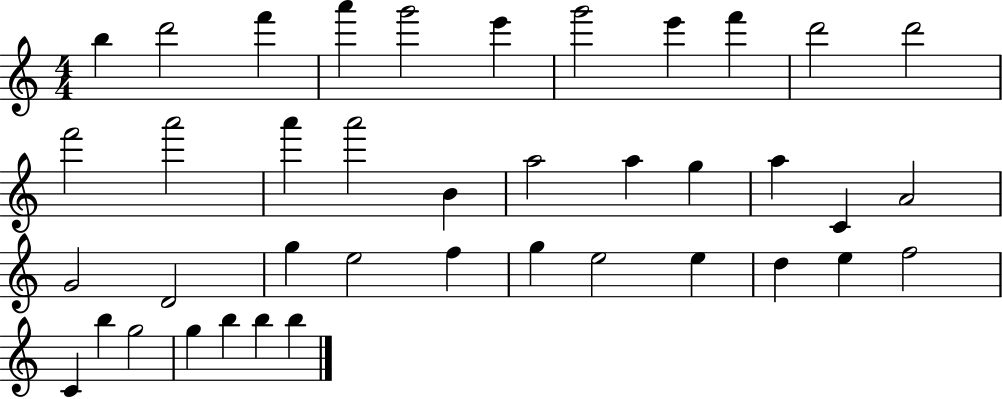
{
  \clef treble
  \numericTimeSignature
  \time 4/4
  \key c \major
  b''4 d'''2 f'''4 | a'''4 g'''2 e'''4 | g'''2 e'''4 f'''4 | d'''2 d'''2 | \break f'''2 a'''2 | a'''4 a'''2 b'4 | a''2 a''4 g''4 | a''4 c'4 a'2 | \break g'2 d'2 | g''4 e''2 f''4 | g''4 e''2 e''4 | d''4 e''4 f''2 | \break c'4 b''4 g''2 | g''4 b''4 b''4 b''4 | \bar "|."
}